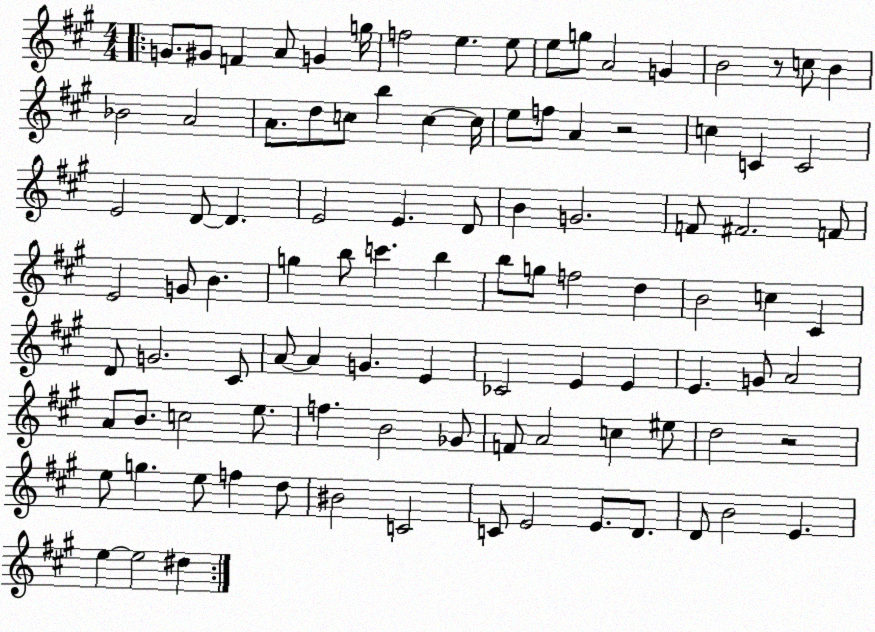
X:1
T:
M:4/4
L:1/8
K:A
|: =G3/2 ^G =F2 A =G2 =g/2 | =f4 e3 e | e =g A4 =G2 | B4 z =c B2 |
_B4 A4 | A3/2 d =c b2 =c2- =c/2 | e =f A2 z4 | =c2 =C2 =C4 |
E4 D- D3 | E4 E3 D | B2 =G6 | =F ^F6 =F |
E4 =G B3 | =g2 b =c'3 b2 | b =g =f4 d2 | B4 =c2 ^C2 |
D =G6 C | A- A2 =G3 E2 | _C4 E2 E2 | E3 =G A4 |
A B3/2 =c4 e3/2 | =f3 B4 _G | =F A4 =c2 ^e | d4 z4 |
e =g3 e =f2 d | ^B4 =C4 | =C E4 E3/2 D3/2 | D B4 E3 |
e2- e4 ^d2 :|